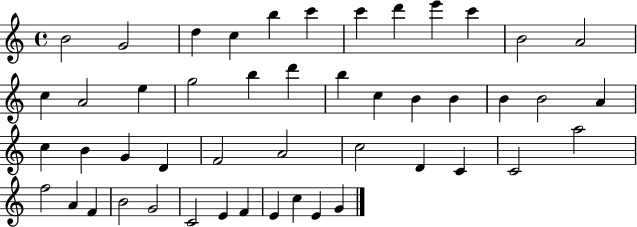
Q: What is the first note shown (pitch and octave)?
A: B4